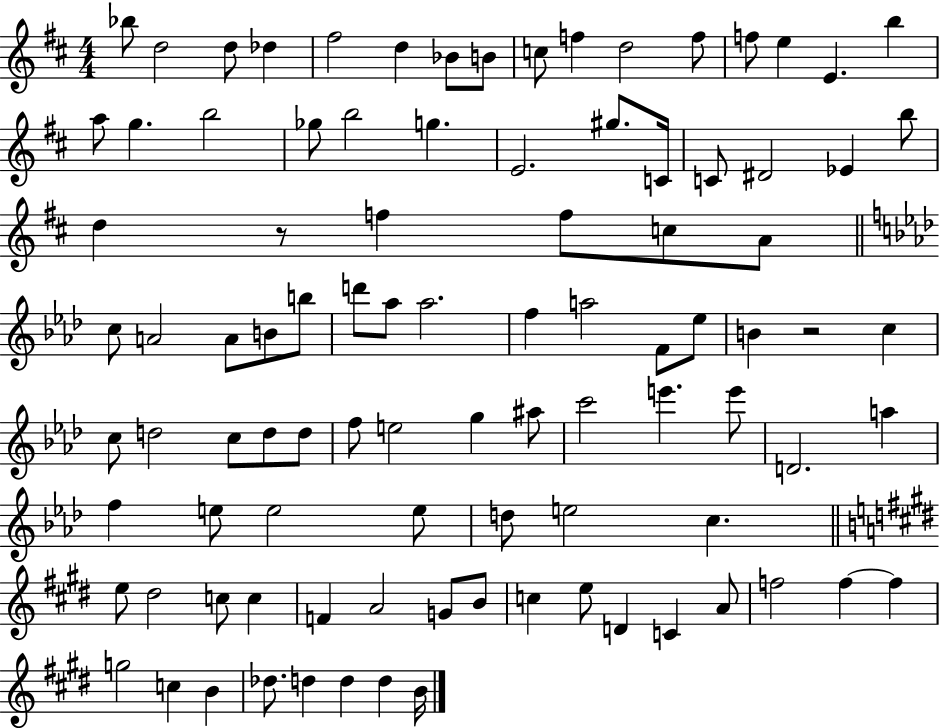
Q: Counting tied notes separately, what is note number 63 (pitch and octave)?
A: F5